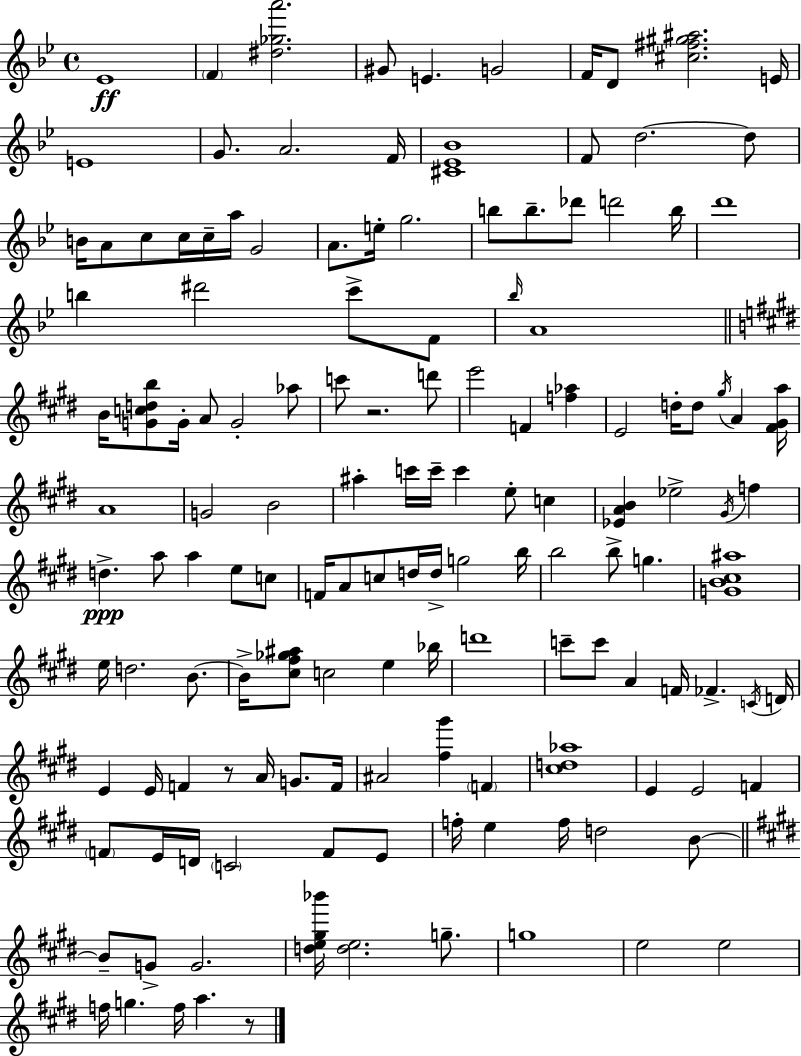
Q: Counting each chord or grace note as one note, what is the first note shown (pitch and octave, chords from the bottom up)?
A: Eb4